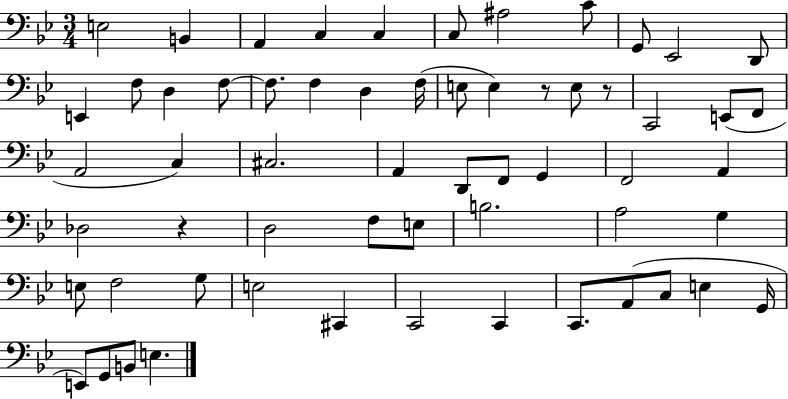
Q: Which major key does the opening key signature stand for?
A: Bb major